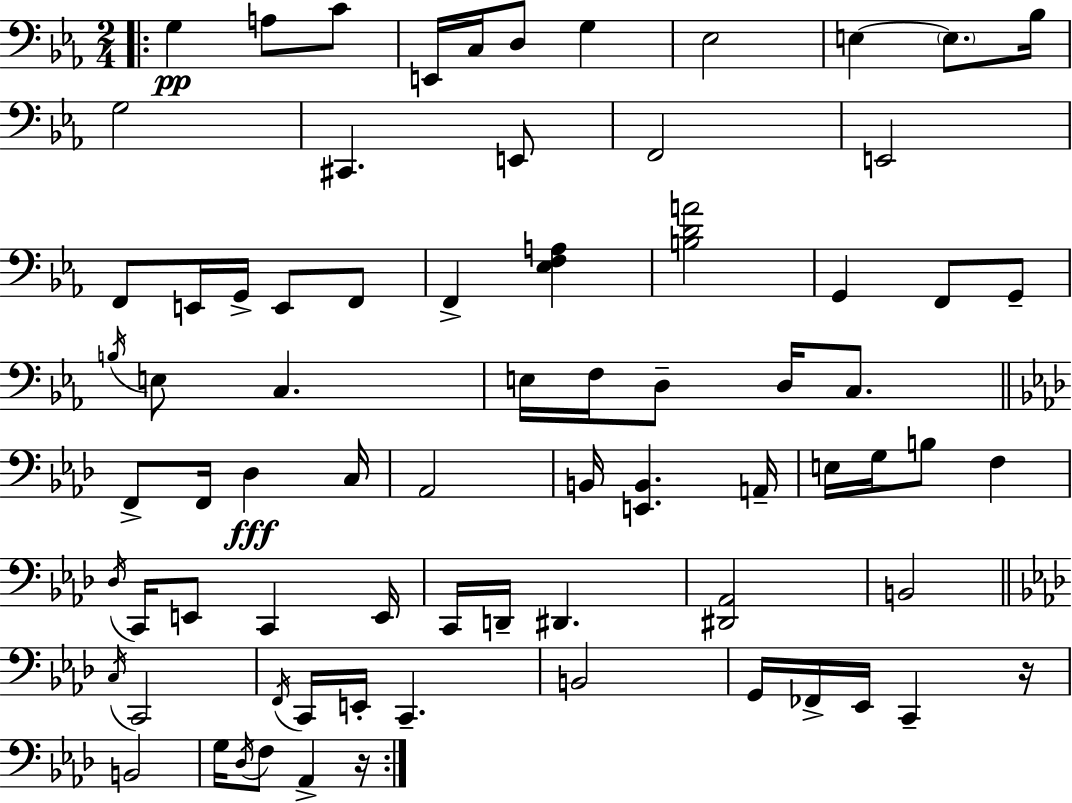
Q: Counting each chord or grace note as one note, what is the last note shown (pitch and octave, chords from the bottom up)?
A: Ab2